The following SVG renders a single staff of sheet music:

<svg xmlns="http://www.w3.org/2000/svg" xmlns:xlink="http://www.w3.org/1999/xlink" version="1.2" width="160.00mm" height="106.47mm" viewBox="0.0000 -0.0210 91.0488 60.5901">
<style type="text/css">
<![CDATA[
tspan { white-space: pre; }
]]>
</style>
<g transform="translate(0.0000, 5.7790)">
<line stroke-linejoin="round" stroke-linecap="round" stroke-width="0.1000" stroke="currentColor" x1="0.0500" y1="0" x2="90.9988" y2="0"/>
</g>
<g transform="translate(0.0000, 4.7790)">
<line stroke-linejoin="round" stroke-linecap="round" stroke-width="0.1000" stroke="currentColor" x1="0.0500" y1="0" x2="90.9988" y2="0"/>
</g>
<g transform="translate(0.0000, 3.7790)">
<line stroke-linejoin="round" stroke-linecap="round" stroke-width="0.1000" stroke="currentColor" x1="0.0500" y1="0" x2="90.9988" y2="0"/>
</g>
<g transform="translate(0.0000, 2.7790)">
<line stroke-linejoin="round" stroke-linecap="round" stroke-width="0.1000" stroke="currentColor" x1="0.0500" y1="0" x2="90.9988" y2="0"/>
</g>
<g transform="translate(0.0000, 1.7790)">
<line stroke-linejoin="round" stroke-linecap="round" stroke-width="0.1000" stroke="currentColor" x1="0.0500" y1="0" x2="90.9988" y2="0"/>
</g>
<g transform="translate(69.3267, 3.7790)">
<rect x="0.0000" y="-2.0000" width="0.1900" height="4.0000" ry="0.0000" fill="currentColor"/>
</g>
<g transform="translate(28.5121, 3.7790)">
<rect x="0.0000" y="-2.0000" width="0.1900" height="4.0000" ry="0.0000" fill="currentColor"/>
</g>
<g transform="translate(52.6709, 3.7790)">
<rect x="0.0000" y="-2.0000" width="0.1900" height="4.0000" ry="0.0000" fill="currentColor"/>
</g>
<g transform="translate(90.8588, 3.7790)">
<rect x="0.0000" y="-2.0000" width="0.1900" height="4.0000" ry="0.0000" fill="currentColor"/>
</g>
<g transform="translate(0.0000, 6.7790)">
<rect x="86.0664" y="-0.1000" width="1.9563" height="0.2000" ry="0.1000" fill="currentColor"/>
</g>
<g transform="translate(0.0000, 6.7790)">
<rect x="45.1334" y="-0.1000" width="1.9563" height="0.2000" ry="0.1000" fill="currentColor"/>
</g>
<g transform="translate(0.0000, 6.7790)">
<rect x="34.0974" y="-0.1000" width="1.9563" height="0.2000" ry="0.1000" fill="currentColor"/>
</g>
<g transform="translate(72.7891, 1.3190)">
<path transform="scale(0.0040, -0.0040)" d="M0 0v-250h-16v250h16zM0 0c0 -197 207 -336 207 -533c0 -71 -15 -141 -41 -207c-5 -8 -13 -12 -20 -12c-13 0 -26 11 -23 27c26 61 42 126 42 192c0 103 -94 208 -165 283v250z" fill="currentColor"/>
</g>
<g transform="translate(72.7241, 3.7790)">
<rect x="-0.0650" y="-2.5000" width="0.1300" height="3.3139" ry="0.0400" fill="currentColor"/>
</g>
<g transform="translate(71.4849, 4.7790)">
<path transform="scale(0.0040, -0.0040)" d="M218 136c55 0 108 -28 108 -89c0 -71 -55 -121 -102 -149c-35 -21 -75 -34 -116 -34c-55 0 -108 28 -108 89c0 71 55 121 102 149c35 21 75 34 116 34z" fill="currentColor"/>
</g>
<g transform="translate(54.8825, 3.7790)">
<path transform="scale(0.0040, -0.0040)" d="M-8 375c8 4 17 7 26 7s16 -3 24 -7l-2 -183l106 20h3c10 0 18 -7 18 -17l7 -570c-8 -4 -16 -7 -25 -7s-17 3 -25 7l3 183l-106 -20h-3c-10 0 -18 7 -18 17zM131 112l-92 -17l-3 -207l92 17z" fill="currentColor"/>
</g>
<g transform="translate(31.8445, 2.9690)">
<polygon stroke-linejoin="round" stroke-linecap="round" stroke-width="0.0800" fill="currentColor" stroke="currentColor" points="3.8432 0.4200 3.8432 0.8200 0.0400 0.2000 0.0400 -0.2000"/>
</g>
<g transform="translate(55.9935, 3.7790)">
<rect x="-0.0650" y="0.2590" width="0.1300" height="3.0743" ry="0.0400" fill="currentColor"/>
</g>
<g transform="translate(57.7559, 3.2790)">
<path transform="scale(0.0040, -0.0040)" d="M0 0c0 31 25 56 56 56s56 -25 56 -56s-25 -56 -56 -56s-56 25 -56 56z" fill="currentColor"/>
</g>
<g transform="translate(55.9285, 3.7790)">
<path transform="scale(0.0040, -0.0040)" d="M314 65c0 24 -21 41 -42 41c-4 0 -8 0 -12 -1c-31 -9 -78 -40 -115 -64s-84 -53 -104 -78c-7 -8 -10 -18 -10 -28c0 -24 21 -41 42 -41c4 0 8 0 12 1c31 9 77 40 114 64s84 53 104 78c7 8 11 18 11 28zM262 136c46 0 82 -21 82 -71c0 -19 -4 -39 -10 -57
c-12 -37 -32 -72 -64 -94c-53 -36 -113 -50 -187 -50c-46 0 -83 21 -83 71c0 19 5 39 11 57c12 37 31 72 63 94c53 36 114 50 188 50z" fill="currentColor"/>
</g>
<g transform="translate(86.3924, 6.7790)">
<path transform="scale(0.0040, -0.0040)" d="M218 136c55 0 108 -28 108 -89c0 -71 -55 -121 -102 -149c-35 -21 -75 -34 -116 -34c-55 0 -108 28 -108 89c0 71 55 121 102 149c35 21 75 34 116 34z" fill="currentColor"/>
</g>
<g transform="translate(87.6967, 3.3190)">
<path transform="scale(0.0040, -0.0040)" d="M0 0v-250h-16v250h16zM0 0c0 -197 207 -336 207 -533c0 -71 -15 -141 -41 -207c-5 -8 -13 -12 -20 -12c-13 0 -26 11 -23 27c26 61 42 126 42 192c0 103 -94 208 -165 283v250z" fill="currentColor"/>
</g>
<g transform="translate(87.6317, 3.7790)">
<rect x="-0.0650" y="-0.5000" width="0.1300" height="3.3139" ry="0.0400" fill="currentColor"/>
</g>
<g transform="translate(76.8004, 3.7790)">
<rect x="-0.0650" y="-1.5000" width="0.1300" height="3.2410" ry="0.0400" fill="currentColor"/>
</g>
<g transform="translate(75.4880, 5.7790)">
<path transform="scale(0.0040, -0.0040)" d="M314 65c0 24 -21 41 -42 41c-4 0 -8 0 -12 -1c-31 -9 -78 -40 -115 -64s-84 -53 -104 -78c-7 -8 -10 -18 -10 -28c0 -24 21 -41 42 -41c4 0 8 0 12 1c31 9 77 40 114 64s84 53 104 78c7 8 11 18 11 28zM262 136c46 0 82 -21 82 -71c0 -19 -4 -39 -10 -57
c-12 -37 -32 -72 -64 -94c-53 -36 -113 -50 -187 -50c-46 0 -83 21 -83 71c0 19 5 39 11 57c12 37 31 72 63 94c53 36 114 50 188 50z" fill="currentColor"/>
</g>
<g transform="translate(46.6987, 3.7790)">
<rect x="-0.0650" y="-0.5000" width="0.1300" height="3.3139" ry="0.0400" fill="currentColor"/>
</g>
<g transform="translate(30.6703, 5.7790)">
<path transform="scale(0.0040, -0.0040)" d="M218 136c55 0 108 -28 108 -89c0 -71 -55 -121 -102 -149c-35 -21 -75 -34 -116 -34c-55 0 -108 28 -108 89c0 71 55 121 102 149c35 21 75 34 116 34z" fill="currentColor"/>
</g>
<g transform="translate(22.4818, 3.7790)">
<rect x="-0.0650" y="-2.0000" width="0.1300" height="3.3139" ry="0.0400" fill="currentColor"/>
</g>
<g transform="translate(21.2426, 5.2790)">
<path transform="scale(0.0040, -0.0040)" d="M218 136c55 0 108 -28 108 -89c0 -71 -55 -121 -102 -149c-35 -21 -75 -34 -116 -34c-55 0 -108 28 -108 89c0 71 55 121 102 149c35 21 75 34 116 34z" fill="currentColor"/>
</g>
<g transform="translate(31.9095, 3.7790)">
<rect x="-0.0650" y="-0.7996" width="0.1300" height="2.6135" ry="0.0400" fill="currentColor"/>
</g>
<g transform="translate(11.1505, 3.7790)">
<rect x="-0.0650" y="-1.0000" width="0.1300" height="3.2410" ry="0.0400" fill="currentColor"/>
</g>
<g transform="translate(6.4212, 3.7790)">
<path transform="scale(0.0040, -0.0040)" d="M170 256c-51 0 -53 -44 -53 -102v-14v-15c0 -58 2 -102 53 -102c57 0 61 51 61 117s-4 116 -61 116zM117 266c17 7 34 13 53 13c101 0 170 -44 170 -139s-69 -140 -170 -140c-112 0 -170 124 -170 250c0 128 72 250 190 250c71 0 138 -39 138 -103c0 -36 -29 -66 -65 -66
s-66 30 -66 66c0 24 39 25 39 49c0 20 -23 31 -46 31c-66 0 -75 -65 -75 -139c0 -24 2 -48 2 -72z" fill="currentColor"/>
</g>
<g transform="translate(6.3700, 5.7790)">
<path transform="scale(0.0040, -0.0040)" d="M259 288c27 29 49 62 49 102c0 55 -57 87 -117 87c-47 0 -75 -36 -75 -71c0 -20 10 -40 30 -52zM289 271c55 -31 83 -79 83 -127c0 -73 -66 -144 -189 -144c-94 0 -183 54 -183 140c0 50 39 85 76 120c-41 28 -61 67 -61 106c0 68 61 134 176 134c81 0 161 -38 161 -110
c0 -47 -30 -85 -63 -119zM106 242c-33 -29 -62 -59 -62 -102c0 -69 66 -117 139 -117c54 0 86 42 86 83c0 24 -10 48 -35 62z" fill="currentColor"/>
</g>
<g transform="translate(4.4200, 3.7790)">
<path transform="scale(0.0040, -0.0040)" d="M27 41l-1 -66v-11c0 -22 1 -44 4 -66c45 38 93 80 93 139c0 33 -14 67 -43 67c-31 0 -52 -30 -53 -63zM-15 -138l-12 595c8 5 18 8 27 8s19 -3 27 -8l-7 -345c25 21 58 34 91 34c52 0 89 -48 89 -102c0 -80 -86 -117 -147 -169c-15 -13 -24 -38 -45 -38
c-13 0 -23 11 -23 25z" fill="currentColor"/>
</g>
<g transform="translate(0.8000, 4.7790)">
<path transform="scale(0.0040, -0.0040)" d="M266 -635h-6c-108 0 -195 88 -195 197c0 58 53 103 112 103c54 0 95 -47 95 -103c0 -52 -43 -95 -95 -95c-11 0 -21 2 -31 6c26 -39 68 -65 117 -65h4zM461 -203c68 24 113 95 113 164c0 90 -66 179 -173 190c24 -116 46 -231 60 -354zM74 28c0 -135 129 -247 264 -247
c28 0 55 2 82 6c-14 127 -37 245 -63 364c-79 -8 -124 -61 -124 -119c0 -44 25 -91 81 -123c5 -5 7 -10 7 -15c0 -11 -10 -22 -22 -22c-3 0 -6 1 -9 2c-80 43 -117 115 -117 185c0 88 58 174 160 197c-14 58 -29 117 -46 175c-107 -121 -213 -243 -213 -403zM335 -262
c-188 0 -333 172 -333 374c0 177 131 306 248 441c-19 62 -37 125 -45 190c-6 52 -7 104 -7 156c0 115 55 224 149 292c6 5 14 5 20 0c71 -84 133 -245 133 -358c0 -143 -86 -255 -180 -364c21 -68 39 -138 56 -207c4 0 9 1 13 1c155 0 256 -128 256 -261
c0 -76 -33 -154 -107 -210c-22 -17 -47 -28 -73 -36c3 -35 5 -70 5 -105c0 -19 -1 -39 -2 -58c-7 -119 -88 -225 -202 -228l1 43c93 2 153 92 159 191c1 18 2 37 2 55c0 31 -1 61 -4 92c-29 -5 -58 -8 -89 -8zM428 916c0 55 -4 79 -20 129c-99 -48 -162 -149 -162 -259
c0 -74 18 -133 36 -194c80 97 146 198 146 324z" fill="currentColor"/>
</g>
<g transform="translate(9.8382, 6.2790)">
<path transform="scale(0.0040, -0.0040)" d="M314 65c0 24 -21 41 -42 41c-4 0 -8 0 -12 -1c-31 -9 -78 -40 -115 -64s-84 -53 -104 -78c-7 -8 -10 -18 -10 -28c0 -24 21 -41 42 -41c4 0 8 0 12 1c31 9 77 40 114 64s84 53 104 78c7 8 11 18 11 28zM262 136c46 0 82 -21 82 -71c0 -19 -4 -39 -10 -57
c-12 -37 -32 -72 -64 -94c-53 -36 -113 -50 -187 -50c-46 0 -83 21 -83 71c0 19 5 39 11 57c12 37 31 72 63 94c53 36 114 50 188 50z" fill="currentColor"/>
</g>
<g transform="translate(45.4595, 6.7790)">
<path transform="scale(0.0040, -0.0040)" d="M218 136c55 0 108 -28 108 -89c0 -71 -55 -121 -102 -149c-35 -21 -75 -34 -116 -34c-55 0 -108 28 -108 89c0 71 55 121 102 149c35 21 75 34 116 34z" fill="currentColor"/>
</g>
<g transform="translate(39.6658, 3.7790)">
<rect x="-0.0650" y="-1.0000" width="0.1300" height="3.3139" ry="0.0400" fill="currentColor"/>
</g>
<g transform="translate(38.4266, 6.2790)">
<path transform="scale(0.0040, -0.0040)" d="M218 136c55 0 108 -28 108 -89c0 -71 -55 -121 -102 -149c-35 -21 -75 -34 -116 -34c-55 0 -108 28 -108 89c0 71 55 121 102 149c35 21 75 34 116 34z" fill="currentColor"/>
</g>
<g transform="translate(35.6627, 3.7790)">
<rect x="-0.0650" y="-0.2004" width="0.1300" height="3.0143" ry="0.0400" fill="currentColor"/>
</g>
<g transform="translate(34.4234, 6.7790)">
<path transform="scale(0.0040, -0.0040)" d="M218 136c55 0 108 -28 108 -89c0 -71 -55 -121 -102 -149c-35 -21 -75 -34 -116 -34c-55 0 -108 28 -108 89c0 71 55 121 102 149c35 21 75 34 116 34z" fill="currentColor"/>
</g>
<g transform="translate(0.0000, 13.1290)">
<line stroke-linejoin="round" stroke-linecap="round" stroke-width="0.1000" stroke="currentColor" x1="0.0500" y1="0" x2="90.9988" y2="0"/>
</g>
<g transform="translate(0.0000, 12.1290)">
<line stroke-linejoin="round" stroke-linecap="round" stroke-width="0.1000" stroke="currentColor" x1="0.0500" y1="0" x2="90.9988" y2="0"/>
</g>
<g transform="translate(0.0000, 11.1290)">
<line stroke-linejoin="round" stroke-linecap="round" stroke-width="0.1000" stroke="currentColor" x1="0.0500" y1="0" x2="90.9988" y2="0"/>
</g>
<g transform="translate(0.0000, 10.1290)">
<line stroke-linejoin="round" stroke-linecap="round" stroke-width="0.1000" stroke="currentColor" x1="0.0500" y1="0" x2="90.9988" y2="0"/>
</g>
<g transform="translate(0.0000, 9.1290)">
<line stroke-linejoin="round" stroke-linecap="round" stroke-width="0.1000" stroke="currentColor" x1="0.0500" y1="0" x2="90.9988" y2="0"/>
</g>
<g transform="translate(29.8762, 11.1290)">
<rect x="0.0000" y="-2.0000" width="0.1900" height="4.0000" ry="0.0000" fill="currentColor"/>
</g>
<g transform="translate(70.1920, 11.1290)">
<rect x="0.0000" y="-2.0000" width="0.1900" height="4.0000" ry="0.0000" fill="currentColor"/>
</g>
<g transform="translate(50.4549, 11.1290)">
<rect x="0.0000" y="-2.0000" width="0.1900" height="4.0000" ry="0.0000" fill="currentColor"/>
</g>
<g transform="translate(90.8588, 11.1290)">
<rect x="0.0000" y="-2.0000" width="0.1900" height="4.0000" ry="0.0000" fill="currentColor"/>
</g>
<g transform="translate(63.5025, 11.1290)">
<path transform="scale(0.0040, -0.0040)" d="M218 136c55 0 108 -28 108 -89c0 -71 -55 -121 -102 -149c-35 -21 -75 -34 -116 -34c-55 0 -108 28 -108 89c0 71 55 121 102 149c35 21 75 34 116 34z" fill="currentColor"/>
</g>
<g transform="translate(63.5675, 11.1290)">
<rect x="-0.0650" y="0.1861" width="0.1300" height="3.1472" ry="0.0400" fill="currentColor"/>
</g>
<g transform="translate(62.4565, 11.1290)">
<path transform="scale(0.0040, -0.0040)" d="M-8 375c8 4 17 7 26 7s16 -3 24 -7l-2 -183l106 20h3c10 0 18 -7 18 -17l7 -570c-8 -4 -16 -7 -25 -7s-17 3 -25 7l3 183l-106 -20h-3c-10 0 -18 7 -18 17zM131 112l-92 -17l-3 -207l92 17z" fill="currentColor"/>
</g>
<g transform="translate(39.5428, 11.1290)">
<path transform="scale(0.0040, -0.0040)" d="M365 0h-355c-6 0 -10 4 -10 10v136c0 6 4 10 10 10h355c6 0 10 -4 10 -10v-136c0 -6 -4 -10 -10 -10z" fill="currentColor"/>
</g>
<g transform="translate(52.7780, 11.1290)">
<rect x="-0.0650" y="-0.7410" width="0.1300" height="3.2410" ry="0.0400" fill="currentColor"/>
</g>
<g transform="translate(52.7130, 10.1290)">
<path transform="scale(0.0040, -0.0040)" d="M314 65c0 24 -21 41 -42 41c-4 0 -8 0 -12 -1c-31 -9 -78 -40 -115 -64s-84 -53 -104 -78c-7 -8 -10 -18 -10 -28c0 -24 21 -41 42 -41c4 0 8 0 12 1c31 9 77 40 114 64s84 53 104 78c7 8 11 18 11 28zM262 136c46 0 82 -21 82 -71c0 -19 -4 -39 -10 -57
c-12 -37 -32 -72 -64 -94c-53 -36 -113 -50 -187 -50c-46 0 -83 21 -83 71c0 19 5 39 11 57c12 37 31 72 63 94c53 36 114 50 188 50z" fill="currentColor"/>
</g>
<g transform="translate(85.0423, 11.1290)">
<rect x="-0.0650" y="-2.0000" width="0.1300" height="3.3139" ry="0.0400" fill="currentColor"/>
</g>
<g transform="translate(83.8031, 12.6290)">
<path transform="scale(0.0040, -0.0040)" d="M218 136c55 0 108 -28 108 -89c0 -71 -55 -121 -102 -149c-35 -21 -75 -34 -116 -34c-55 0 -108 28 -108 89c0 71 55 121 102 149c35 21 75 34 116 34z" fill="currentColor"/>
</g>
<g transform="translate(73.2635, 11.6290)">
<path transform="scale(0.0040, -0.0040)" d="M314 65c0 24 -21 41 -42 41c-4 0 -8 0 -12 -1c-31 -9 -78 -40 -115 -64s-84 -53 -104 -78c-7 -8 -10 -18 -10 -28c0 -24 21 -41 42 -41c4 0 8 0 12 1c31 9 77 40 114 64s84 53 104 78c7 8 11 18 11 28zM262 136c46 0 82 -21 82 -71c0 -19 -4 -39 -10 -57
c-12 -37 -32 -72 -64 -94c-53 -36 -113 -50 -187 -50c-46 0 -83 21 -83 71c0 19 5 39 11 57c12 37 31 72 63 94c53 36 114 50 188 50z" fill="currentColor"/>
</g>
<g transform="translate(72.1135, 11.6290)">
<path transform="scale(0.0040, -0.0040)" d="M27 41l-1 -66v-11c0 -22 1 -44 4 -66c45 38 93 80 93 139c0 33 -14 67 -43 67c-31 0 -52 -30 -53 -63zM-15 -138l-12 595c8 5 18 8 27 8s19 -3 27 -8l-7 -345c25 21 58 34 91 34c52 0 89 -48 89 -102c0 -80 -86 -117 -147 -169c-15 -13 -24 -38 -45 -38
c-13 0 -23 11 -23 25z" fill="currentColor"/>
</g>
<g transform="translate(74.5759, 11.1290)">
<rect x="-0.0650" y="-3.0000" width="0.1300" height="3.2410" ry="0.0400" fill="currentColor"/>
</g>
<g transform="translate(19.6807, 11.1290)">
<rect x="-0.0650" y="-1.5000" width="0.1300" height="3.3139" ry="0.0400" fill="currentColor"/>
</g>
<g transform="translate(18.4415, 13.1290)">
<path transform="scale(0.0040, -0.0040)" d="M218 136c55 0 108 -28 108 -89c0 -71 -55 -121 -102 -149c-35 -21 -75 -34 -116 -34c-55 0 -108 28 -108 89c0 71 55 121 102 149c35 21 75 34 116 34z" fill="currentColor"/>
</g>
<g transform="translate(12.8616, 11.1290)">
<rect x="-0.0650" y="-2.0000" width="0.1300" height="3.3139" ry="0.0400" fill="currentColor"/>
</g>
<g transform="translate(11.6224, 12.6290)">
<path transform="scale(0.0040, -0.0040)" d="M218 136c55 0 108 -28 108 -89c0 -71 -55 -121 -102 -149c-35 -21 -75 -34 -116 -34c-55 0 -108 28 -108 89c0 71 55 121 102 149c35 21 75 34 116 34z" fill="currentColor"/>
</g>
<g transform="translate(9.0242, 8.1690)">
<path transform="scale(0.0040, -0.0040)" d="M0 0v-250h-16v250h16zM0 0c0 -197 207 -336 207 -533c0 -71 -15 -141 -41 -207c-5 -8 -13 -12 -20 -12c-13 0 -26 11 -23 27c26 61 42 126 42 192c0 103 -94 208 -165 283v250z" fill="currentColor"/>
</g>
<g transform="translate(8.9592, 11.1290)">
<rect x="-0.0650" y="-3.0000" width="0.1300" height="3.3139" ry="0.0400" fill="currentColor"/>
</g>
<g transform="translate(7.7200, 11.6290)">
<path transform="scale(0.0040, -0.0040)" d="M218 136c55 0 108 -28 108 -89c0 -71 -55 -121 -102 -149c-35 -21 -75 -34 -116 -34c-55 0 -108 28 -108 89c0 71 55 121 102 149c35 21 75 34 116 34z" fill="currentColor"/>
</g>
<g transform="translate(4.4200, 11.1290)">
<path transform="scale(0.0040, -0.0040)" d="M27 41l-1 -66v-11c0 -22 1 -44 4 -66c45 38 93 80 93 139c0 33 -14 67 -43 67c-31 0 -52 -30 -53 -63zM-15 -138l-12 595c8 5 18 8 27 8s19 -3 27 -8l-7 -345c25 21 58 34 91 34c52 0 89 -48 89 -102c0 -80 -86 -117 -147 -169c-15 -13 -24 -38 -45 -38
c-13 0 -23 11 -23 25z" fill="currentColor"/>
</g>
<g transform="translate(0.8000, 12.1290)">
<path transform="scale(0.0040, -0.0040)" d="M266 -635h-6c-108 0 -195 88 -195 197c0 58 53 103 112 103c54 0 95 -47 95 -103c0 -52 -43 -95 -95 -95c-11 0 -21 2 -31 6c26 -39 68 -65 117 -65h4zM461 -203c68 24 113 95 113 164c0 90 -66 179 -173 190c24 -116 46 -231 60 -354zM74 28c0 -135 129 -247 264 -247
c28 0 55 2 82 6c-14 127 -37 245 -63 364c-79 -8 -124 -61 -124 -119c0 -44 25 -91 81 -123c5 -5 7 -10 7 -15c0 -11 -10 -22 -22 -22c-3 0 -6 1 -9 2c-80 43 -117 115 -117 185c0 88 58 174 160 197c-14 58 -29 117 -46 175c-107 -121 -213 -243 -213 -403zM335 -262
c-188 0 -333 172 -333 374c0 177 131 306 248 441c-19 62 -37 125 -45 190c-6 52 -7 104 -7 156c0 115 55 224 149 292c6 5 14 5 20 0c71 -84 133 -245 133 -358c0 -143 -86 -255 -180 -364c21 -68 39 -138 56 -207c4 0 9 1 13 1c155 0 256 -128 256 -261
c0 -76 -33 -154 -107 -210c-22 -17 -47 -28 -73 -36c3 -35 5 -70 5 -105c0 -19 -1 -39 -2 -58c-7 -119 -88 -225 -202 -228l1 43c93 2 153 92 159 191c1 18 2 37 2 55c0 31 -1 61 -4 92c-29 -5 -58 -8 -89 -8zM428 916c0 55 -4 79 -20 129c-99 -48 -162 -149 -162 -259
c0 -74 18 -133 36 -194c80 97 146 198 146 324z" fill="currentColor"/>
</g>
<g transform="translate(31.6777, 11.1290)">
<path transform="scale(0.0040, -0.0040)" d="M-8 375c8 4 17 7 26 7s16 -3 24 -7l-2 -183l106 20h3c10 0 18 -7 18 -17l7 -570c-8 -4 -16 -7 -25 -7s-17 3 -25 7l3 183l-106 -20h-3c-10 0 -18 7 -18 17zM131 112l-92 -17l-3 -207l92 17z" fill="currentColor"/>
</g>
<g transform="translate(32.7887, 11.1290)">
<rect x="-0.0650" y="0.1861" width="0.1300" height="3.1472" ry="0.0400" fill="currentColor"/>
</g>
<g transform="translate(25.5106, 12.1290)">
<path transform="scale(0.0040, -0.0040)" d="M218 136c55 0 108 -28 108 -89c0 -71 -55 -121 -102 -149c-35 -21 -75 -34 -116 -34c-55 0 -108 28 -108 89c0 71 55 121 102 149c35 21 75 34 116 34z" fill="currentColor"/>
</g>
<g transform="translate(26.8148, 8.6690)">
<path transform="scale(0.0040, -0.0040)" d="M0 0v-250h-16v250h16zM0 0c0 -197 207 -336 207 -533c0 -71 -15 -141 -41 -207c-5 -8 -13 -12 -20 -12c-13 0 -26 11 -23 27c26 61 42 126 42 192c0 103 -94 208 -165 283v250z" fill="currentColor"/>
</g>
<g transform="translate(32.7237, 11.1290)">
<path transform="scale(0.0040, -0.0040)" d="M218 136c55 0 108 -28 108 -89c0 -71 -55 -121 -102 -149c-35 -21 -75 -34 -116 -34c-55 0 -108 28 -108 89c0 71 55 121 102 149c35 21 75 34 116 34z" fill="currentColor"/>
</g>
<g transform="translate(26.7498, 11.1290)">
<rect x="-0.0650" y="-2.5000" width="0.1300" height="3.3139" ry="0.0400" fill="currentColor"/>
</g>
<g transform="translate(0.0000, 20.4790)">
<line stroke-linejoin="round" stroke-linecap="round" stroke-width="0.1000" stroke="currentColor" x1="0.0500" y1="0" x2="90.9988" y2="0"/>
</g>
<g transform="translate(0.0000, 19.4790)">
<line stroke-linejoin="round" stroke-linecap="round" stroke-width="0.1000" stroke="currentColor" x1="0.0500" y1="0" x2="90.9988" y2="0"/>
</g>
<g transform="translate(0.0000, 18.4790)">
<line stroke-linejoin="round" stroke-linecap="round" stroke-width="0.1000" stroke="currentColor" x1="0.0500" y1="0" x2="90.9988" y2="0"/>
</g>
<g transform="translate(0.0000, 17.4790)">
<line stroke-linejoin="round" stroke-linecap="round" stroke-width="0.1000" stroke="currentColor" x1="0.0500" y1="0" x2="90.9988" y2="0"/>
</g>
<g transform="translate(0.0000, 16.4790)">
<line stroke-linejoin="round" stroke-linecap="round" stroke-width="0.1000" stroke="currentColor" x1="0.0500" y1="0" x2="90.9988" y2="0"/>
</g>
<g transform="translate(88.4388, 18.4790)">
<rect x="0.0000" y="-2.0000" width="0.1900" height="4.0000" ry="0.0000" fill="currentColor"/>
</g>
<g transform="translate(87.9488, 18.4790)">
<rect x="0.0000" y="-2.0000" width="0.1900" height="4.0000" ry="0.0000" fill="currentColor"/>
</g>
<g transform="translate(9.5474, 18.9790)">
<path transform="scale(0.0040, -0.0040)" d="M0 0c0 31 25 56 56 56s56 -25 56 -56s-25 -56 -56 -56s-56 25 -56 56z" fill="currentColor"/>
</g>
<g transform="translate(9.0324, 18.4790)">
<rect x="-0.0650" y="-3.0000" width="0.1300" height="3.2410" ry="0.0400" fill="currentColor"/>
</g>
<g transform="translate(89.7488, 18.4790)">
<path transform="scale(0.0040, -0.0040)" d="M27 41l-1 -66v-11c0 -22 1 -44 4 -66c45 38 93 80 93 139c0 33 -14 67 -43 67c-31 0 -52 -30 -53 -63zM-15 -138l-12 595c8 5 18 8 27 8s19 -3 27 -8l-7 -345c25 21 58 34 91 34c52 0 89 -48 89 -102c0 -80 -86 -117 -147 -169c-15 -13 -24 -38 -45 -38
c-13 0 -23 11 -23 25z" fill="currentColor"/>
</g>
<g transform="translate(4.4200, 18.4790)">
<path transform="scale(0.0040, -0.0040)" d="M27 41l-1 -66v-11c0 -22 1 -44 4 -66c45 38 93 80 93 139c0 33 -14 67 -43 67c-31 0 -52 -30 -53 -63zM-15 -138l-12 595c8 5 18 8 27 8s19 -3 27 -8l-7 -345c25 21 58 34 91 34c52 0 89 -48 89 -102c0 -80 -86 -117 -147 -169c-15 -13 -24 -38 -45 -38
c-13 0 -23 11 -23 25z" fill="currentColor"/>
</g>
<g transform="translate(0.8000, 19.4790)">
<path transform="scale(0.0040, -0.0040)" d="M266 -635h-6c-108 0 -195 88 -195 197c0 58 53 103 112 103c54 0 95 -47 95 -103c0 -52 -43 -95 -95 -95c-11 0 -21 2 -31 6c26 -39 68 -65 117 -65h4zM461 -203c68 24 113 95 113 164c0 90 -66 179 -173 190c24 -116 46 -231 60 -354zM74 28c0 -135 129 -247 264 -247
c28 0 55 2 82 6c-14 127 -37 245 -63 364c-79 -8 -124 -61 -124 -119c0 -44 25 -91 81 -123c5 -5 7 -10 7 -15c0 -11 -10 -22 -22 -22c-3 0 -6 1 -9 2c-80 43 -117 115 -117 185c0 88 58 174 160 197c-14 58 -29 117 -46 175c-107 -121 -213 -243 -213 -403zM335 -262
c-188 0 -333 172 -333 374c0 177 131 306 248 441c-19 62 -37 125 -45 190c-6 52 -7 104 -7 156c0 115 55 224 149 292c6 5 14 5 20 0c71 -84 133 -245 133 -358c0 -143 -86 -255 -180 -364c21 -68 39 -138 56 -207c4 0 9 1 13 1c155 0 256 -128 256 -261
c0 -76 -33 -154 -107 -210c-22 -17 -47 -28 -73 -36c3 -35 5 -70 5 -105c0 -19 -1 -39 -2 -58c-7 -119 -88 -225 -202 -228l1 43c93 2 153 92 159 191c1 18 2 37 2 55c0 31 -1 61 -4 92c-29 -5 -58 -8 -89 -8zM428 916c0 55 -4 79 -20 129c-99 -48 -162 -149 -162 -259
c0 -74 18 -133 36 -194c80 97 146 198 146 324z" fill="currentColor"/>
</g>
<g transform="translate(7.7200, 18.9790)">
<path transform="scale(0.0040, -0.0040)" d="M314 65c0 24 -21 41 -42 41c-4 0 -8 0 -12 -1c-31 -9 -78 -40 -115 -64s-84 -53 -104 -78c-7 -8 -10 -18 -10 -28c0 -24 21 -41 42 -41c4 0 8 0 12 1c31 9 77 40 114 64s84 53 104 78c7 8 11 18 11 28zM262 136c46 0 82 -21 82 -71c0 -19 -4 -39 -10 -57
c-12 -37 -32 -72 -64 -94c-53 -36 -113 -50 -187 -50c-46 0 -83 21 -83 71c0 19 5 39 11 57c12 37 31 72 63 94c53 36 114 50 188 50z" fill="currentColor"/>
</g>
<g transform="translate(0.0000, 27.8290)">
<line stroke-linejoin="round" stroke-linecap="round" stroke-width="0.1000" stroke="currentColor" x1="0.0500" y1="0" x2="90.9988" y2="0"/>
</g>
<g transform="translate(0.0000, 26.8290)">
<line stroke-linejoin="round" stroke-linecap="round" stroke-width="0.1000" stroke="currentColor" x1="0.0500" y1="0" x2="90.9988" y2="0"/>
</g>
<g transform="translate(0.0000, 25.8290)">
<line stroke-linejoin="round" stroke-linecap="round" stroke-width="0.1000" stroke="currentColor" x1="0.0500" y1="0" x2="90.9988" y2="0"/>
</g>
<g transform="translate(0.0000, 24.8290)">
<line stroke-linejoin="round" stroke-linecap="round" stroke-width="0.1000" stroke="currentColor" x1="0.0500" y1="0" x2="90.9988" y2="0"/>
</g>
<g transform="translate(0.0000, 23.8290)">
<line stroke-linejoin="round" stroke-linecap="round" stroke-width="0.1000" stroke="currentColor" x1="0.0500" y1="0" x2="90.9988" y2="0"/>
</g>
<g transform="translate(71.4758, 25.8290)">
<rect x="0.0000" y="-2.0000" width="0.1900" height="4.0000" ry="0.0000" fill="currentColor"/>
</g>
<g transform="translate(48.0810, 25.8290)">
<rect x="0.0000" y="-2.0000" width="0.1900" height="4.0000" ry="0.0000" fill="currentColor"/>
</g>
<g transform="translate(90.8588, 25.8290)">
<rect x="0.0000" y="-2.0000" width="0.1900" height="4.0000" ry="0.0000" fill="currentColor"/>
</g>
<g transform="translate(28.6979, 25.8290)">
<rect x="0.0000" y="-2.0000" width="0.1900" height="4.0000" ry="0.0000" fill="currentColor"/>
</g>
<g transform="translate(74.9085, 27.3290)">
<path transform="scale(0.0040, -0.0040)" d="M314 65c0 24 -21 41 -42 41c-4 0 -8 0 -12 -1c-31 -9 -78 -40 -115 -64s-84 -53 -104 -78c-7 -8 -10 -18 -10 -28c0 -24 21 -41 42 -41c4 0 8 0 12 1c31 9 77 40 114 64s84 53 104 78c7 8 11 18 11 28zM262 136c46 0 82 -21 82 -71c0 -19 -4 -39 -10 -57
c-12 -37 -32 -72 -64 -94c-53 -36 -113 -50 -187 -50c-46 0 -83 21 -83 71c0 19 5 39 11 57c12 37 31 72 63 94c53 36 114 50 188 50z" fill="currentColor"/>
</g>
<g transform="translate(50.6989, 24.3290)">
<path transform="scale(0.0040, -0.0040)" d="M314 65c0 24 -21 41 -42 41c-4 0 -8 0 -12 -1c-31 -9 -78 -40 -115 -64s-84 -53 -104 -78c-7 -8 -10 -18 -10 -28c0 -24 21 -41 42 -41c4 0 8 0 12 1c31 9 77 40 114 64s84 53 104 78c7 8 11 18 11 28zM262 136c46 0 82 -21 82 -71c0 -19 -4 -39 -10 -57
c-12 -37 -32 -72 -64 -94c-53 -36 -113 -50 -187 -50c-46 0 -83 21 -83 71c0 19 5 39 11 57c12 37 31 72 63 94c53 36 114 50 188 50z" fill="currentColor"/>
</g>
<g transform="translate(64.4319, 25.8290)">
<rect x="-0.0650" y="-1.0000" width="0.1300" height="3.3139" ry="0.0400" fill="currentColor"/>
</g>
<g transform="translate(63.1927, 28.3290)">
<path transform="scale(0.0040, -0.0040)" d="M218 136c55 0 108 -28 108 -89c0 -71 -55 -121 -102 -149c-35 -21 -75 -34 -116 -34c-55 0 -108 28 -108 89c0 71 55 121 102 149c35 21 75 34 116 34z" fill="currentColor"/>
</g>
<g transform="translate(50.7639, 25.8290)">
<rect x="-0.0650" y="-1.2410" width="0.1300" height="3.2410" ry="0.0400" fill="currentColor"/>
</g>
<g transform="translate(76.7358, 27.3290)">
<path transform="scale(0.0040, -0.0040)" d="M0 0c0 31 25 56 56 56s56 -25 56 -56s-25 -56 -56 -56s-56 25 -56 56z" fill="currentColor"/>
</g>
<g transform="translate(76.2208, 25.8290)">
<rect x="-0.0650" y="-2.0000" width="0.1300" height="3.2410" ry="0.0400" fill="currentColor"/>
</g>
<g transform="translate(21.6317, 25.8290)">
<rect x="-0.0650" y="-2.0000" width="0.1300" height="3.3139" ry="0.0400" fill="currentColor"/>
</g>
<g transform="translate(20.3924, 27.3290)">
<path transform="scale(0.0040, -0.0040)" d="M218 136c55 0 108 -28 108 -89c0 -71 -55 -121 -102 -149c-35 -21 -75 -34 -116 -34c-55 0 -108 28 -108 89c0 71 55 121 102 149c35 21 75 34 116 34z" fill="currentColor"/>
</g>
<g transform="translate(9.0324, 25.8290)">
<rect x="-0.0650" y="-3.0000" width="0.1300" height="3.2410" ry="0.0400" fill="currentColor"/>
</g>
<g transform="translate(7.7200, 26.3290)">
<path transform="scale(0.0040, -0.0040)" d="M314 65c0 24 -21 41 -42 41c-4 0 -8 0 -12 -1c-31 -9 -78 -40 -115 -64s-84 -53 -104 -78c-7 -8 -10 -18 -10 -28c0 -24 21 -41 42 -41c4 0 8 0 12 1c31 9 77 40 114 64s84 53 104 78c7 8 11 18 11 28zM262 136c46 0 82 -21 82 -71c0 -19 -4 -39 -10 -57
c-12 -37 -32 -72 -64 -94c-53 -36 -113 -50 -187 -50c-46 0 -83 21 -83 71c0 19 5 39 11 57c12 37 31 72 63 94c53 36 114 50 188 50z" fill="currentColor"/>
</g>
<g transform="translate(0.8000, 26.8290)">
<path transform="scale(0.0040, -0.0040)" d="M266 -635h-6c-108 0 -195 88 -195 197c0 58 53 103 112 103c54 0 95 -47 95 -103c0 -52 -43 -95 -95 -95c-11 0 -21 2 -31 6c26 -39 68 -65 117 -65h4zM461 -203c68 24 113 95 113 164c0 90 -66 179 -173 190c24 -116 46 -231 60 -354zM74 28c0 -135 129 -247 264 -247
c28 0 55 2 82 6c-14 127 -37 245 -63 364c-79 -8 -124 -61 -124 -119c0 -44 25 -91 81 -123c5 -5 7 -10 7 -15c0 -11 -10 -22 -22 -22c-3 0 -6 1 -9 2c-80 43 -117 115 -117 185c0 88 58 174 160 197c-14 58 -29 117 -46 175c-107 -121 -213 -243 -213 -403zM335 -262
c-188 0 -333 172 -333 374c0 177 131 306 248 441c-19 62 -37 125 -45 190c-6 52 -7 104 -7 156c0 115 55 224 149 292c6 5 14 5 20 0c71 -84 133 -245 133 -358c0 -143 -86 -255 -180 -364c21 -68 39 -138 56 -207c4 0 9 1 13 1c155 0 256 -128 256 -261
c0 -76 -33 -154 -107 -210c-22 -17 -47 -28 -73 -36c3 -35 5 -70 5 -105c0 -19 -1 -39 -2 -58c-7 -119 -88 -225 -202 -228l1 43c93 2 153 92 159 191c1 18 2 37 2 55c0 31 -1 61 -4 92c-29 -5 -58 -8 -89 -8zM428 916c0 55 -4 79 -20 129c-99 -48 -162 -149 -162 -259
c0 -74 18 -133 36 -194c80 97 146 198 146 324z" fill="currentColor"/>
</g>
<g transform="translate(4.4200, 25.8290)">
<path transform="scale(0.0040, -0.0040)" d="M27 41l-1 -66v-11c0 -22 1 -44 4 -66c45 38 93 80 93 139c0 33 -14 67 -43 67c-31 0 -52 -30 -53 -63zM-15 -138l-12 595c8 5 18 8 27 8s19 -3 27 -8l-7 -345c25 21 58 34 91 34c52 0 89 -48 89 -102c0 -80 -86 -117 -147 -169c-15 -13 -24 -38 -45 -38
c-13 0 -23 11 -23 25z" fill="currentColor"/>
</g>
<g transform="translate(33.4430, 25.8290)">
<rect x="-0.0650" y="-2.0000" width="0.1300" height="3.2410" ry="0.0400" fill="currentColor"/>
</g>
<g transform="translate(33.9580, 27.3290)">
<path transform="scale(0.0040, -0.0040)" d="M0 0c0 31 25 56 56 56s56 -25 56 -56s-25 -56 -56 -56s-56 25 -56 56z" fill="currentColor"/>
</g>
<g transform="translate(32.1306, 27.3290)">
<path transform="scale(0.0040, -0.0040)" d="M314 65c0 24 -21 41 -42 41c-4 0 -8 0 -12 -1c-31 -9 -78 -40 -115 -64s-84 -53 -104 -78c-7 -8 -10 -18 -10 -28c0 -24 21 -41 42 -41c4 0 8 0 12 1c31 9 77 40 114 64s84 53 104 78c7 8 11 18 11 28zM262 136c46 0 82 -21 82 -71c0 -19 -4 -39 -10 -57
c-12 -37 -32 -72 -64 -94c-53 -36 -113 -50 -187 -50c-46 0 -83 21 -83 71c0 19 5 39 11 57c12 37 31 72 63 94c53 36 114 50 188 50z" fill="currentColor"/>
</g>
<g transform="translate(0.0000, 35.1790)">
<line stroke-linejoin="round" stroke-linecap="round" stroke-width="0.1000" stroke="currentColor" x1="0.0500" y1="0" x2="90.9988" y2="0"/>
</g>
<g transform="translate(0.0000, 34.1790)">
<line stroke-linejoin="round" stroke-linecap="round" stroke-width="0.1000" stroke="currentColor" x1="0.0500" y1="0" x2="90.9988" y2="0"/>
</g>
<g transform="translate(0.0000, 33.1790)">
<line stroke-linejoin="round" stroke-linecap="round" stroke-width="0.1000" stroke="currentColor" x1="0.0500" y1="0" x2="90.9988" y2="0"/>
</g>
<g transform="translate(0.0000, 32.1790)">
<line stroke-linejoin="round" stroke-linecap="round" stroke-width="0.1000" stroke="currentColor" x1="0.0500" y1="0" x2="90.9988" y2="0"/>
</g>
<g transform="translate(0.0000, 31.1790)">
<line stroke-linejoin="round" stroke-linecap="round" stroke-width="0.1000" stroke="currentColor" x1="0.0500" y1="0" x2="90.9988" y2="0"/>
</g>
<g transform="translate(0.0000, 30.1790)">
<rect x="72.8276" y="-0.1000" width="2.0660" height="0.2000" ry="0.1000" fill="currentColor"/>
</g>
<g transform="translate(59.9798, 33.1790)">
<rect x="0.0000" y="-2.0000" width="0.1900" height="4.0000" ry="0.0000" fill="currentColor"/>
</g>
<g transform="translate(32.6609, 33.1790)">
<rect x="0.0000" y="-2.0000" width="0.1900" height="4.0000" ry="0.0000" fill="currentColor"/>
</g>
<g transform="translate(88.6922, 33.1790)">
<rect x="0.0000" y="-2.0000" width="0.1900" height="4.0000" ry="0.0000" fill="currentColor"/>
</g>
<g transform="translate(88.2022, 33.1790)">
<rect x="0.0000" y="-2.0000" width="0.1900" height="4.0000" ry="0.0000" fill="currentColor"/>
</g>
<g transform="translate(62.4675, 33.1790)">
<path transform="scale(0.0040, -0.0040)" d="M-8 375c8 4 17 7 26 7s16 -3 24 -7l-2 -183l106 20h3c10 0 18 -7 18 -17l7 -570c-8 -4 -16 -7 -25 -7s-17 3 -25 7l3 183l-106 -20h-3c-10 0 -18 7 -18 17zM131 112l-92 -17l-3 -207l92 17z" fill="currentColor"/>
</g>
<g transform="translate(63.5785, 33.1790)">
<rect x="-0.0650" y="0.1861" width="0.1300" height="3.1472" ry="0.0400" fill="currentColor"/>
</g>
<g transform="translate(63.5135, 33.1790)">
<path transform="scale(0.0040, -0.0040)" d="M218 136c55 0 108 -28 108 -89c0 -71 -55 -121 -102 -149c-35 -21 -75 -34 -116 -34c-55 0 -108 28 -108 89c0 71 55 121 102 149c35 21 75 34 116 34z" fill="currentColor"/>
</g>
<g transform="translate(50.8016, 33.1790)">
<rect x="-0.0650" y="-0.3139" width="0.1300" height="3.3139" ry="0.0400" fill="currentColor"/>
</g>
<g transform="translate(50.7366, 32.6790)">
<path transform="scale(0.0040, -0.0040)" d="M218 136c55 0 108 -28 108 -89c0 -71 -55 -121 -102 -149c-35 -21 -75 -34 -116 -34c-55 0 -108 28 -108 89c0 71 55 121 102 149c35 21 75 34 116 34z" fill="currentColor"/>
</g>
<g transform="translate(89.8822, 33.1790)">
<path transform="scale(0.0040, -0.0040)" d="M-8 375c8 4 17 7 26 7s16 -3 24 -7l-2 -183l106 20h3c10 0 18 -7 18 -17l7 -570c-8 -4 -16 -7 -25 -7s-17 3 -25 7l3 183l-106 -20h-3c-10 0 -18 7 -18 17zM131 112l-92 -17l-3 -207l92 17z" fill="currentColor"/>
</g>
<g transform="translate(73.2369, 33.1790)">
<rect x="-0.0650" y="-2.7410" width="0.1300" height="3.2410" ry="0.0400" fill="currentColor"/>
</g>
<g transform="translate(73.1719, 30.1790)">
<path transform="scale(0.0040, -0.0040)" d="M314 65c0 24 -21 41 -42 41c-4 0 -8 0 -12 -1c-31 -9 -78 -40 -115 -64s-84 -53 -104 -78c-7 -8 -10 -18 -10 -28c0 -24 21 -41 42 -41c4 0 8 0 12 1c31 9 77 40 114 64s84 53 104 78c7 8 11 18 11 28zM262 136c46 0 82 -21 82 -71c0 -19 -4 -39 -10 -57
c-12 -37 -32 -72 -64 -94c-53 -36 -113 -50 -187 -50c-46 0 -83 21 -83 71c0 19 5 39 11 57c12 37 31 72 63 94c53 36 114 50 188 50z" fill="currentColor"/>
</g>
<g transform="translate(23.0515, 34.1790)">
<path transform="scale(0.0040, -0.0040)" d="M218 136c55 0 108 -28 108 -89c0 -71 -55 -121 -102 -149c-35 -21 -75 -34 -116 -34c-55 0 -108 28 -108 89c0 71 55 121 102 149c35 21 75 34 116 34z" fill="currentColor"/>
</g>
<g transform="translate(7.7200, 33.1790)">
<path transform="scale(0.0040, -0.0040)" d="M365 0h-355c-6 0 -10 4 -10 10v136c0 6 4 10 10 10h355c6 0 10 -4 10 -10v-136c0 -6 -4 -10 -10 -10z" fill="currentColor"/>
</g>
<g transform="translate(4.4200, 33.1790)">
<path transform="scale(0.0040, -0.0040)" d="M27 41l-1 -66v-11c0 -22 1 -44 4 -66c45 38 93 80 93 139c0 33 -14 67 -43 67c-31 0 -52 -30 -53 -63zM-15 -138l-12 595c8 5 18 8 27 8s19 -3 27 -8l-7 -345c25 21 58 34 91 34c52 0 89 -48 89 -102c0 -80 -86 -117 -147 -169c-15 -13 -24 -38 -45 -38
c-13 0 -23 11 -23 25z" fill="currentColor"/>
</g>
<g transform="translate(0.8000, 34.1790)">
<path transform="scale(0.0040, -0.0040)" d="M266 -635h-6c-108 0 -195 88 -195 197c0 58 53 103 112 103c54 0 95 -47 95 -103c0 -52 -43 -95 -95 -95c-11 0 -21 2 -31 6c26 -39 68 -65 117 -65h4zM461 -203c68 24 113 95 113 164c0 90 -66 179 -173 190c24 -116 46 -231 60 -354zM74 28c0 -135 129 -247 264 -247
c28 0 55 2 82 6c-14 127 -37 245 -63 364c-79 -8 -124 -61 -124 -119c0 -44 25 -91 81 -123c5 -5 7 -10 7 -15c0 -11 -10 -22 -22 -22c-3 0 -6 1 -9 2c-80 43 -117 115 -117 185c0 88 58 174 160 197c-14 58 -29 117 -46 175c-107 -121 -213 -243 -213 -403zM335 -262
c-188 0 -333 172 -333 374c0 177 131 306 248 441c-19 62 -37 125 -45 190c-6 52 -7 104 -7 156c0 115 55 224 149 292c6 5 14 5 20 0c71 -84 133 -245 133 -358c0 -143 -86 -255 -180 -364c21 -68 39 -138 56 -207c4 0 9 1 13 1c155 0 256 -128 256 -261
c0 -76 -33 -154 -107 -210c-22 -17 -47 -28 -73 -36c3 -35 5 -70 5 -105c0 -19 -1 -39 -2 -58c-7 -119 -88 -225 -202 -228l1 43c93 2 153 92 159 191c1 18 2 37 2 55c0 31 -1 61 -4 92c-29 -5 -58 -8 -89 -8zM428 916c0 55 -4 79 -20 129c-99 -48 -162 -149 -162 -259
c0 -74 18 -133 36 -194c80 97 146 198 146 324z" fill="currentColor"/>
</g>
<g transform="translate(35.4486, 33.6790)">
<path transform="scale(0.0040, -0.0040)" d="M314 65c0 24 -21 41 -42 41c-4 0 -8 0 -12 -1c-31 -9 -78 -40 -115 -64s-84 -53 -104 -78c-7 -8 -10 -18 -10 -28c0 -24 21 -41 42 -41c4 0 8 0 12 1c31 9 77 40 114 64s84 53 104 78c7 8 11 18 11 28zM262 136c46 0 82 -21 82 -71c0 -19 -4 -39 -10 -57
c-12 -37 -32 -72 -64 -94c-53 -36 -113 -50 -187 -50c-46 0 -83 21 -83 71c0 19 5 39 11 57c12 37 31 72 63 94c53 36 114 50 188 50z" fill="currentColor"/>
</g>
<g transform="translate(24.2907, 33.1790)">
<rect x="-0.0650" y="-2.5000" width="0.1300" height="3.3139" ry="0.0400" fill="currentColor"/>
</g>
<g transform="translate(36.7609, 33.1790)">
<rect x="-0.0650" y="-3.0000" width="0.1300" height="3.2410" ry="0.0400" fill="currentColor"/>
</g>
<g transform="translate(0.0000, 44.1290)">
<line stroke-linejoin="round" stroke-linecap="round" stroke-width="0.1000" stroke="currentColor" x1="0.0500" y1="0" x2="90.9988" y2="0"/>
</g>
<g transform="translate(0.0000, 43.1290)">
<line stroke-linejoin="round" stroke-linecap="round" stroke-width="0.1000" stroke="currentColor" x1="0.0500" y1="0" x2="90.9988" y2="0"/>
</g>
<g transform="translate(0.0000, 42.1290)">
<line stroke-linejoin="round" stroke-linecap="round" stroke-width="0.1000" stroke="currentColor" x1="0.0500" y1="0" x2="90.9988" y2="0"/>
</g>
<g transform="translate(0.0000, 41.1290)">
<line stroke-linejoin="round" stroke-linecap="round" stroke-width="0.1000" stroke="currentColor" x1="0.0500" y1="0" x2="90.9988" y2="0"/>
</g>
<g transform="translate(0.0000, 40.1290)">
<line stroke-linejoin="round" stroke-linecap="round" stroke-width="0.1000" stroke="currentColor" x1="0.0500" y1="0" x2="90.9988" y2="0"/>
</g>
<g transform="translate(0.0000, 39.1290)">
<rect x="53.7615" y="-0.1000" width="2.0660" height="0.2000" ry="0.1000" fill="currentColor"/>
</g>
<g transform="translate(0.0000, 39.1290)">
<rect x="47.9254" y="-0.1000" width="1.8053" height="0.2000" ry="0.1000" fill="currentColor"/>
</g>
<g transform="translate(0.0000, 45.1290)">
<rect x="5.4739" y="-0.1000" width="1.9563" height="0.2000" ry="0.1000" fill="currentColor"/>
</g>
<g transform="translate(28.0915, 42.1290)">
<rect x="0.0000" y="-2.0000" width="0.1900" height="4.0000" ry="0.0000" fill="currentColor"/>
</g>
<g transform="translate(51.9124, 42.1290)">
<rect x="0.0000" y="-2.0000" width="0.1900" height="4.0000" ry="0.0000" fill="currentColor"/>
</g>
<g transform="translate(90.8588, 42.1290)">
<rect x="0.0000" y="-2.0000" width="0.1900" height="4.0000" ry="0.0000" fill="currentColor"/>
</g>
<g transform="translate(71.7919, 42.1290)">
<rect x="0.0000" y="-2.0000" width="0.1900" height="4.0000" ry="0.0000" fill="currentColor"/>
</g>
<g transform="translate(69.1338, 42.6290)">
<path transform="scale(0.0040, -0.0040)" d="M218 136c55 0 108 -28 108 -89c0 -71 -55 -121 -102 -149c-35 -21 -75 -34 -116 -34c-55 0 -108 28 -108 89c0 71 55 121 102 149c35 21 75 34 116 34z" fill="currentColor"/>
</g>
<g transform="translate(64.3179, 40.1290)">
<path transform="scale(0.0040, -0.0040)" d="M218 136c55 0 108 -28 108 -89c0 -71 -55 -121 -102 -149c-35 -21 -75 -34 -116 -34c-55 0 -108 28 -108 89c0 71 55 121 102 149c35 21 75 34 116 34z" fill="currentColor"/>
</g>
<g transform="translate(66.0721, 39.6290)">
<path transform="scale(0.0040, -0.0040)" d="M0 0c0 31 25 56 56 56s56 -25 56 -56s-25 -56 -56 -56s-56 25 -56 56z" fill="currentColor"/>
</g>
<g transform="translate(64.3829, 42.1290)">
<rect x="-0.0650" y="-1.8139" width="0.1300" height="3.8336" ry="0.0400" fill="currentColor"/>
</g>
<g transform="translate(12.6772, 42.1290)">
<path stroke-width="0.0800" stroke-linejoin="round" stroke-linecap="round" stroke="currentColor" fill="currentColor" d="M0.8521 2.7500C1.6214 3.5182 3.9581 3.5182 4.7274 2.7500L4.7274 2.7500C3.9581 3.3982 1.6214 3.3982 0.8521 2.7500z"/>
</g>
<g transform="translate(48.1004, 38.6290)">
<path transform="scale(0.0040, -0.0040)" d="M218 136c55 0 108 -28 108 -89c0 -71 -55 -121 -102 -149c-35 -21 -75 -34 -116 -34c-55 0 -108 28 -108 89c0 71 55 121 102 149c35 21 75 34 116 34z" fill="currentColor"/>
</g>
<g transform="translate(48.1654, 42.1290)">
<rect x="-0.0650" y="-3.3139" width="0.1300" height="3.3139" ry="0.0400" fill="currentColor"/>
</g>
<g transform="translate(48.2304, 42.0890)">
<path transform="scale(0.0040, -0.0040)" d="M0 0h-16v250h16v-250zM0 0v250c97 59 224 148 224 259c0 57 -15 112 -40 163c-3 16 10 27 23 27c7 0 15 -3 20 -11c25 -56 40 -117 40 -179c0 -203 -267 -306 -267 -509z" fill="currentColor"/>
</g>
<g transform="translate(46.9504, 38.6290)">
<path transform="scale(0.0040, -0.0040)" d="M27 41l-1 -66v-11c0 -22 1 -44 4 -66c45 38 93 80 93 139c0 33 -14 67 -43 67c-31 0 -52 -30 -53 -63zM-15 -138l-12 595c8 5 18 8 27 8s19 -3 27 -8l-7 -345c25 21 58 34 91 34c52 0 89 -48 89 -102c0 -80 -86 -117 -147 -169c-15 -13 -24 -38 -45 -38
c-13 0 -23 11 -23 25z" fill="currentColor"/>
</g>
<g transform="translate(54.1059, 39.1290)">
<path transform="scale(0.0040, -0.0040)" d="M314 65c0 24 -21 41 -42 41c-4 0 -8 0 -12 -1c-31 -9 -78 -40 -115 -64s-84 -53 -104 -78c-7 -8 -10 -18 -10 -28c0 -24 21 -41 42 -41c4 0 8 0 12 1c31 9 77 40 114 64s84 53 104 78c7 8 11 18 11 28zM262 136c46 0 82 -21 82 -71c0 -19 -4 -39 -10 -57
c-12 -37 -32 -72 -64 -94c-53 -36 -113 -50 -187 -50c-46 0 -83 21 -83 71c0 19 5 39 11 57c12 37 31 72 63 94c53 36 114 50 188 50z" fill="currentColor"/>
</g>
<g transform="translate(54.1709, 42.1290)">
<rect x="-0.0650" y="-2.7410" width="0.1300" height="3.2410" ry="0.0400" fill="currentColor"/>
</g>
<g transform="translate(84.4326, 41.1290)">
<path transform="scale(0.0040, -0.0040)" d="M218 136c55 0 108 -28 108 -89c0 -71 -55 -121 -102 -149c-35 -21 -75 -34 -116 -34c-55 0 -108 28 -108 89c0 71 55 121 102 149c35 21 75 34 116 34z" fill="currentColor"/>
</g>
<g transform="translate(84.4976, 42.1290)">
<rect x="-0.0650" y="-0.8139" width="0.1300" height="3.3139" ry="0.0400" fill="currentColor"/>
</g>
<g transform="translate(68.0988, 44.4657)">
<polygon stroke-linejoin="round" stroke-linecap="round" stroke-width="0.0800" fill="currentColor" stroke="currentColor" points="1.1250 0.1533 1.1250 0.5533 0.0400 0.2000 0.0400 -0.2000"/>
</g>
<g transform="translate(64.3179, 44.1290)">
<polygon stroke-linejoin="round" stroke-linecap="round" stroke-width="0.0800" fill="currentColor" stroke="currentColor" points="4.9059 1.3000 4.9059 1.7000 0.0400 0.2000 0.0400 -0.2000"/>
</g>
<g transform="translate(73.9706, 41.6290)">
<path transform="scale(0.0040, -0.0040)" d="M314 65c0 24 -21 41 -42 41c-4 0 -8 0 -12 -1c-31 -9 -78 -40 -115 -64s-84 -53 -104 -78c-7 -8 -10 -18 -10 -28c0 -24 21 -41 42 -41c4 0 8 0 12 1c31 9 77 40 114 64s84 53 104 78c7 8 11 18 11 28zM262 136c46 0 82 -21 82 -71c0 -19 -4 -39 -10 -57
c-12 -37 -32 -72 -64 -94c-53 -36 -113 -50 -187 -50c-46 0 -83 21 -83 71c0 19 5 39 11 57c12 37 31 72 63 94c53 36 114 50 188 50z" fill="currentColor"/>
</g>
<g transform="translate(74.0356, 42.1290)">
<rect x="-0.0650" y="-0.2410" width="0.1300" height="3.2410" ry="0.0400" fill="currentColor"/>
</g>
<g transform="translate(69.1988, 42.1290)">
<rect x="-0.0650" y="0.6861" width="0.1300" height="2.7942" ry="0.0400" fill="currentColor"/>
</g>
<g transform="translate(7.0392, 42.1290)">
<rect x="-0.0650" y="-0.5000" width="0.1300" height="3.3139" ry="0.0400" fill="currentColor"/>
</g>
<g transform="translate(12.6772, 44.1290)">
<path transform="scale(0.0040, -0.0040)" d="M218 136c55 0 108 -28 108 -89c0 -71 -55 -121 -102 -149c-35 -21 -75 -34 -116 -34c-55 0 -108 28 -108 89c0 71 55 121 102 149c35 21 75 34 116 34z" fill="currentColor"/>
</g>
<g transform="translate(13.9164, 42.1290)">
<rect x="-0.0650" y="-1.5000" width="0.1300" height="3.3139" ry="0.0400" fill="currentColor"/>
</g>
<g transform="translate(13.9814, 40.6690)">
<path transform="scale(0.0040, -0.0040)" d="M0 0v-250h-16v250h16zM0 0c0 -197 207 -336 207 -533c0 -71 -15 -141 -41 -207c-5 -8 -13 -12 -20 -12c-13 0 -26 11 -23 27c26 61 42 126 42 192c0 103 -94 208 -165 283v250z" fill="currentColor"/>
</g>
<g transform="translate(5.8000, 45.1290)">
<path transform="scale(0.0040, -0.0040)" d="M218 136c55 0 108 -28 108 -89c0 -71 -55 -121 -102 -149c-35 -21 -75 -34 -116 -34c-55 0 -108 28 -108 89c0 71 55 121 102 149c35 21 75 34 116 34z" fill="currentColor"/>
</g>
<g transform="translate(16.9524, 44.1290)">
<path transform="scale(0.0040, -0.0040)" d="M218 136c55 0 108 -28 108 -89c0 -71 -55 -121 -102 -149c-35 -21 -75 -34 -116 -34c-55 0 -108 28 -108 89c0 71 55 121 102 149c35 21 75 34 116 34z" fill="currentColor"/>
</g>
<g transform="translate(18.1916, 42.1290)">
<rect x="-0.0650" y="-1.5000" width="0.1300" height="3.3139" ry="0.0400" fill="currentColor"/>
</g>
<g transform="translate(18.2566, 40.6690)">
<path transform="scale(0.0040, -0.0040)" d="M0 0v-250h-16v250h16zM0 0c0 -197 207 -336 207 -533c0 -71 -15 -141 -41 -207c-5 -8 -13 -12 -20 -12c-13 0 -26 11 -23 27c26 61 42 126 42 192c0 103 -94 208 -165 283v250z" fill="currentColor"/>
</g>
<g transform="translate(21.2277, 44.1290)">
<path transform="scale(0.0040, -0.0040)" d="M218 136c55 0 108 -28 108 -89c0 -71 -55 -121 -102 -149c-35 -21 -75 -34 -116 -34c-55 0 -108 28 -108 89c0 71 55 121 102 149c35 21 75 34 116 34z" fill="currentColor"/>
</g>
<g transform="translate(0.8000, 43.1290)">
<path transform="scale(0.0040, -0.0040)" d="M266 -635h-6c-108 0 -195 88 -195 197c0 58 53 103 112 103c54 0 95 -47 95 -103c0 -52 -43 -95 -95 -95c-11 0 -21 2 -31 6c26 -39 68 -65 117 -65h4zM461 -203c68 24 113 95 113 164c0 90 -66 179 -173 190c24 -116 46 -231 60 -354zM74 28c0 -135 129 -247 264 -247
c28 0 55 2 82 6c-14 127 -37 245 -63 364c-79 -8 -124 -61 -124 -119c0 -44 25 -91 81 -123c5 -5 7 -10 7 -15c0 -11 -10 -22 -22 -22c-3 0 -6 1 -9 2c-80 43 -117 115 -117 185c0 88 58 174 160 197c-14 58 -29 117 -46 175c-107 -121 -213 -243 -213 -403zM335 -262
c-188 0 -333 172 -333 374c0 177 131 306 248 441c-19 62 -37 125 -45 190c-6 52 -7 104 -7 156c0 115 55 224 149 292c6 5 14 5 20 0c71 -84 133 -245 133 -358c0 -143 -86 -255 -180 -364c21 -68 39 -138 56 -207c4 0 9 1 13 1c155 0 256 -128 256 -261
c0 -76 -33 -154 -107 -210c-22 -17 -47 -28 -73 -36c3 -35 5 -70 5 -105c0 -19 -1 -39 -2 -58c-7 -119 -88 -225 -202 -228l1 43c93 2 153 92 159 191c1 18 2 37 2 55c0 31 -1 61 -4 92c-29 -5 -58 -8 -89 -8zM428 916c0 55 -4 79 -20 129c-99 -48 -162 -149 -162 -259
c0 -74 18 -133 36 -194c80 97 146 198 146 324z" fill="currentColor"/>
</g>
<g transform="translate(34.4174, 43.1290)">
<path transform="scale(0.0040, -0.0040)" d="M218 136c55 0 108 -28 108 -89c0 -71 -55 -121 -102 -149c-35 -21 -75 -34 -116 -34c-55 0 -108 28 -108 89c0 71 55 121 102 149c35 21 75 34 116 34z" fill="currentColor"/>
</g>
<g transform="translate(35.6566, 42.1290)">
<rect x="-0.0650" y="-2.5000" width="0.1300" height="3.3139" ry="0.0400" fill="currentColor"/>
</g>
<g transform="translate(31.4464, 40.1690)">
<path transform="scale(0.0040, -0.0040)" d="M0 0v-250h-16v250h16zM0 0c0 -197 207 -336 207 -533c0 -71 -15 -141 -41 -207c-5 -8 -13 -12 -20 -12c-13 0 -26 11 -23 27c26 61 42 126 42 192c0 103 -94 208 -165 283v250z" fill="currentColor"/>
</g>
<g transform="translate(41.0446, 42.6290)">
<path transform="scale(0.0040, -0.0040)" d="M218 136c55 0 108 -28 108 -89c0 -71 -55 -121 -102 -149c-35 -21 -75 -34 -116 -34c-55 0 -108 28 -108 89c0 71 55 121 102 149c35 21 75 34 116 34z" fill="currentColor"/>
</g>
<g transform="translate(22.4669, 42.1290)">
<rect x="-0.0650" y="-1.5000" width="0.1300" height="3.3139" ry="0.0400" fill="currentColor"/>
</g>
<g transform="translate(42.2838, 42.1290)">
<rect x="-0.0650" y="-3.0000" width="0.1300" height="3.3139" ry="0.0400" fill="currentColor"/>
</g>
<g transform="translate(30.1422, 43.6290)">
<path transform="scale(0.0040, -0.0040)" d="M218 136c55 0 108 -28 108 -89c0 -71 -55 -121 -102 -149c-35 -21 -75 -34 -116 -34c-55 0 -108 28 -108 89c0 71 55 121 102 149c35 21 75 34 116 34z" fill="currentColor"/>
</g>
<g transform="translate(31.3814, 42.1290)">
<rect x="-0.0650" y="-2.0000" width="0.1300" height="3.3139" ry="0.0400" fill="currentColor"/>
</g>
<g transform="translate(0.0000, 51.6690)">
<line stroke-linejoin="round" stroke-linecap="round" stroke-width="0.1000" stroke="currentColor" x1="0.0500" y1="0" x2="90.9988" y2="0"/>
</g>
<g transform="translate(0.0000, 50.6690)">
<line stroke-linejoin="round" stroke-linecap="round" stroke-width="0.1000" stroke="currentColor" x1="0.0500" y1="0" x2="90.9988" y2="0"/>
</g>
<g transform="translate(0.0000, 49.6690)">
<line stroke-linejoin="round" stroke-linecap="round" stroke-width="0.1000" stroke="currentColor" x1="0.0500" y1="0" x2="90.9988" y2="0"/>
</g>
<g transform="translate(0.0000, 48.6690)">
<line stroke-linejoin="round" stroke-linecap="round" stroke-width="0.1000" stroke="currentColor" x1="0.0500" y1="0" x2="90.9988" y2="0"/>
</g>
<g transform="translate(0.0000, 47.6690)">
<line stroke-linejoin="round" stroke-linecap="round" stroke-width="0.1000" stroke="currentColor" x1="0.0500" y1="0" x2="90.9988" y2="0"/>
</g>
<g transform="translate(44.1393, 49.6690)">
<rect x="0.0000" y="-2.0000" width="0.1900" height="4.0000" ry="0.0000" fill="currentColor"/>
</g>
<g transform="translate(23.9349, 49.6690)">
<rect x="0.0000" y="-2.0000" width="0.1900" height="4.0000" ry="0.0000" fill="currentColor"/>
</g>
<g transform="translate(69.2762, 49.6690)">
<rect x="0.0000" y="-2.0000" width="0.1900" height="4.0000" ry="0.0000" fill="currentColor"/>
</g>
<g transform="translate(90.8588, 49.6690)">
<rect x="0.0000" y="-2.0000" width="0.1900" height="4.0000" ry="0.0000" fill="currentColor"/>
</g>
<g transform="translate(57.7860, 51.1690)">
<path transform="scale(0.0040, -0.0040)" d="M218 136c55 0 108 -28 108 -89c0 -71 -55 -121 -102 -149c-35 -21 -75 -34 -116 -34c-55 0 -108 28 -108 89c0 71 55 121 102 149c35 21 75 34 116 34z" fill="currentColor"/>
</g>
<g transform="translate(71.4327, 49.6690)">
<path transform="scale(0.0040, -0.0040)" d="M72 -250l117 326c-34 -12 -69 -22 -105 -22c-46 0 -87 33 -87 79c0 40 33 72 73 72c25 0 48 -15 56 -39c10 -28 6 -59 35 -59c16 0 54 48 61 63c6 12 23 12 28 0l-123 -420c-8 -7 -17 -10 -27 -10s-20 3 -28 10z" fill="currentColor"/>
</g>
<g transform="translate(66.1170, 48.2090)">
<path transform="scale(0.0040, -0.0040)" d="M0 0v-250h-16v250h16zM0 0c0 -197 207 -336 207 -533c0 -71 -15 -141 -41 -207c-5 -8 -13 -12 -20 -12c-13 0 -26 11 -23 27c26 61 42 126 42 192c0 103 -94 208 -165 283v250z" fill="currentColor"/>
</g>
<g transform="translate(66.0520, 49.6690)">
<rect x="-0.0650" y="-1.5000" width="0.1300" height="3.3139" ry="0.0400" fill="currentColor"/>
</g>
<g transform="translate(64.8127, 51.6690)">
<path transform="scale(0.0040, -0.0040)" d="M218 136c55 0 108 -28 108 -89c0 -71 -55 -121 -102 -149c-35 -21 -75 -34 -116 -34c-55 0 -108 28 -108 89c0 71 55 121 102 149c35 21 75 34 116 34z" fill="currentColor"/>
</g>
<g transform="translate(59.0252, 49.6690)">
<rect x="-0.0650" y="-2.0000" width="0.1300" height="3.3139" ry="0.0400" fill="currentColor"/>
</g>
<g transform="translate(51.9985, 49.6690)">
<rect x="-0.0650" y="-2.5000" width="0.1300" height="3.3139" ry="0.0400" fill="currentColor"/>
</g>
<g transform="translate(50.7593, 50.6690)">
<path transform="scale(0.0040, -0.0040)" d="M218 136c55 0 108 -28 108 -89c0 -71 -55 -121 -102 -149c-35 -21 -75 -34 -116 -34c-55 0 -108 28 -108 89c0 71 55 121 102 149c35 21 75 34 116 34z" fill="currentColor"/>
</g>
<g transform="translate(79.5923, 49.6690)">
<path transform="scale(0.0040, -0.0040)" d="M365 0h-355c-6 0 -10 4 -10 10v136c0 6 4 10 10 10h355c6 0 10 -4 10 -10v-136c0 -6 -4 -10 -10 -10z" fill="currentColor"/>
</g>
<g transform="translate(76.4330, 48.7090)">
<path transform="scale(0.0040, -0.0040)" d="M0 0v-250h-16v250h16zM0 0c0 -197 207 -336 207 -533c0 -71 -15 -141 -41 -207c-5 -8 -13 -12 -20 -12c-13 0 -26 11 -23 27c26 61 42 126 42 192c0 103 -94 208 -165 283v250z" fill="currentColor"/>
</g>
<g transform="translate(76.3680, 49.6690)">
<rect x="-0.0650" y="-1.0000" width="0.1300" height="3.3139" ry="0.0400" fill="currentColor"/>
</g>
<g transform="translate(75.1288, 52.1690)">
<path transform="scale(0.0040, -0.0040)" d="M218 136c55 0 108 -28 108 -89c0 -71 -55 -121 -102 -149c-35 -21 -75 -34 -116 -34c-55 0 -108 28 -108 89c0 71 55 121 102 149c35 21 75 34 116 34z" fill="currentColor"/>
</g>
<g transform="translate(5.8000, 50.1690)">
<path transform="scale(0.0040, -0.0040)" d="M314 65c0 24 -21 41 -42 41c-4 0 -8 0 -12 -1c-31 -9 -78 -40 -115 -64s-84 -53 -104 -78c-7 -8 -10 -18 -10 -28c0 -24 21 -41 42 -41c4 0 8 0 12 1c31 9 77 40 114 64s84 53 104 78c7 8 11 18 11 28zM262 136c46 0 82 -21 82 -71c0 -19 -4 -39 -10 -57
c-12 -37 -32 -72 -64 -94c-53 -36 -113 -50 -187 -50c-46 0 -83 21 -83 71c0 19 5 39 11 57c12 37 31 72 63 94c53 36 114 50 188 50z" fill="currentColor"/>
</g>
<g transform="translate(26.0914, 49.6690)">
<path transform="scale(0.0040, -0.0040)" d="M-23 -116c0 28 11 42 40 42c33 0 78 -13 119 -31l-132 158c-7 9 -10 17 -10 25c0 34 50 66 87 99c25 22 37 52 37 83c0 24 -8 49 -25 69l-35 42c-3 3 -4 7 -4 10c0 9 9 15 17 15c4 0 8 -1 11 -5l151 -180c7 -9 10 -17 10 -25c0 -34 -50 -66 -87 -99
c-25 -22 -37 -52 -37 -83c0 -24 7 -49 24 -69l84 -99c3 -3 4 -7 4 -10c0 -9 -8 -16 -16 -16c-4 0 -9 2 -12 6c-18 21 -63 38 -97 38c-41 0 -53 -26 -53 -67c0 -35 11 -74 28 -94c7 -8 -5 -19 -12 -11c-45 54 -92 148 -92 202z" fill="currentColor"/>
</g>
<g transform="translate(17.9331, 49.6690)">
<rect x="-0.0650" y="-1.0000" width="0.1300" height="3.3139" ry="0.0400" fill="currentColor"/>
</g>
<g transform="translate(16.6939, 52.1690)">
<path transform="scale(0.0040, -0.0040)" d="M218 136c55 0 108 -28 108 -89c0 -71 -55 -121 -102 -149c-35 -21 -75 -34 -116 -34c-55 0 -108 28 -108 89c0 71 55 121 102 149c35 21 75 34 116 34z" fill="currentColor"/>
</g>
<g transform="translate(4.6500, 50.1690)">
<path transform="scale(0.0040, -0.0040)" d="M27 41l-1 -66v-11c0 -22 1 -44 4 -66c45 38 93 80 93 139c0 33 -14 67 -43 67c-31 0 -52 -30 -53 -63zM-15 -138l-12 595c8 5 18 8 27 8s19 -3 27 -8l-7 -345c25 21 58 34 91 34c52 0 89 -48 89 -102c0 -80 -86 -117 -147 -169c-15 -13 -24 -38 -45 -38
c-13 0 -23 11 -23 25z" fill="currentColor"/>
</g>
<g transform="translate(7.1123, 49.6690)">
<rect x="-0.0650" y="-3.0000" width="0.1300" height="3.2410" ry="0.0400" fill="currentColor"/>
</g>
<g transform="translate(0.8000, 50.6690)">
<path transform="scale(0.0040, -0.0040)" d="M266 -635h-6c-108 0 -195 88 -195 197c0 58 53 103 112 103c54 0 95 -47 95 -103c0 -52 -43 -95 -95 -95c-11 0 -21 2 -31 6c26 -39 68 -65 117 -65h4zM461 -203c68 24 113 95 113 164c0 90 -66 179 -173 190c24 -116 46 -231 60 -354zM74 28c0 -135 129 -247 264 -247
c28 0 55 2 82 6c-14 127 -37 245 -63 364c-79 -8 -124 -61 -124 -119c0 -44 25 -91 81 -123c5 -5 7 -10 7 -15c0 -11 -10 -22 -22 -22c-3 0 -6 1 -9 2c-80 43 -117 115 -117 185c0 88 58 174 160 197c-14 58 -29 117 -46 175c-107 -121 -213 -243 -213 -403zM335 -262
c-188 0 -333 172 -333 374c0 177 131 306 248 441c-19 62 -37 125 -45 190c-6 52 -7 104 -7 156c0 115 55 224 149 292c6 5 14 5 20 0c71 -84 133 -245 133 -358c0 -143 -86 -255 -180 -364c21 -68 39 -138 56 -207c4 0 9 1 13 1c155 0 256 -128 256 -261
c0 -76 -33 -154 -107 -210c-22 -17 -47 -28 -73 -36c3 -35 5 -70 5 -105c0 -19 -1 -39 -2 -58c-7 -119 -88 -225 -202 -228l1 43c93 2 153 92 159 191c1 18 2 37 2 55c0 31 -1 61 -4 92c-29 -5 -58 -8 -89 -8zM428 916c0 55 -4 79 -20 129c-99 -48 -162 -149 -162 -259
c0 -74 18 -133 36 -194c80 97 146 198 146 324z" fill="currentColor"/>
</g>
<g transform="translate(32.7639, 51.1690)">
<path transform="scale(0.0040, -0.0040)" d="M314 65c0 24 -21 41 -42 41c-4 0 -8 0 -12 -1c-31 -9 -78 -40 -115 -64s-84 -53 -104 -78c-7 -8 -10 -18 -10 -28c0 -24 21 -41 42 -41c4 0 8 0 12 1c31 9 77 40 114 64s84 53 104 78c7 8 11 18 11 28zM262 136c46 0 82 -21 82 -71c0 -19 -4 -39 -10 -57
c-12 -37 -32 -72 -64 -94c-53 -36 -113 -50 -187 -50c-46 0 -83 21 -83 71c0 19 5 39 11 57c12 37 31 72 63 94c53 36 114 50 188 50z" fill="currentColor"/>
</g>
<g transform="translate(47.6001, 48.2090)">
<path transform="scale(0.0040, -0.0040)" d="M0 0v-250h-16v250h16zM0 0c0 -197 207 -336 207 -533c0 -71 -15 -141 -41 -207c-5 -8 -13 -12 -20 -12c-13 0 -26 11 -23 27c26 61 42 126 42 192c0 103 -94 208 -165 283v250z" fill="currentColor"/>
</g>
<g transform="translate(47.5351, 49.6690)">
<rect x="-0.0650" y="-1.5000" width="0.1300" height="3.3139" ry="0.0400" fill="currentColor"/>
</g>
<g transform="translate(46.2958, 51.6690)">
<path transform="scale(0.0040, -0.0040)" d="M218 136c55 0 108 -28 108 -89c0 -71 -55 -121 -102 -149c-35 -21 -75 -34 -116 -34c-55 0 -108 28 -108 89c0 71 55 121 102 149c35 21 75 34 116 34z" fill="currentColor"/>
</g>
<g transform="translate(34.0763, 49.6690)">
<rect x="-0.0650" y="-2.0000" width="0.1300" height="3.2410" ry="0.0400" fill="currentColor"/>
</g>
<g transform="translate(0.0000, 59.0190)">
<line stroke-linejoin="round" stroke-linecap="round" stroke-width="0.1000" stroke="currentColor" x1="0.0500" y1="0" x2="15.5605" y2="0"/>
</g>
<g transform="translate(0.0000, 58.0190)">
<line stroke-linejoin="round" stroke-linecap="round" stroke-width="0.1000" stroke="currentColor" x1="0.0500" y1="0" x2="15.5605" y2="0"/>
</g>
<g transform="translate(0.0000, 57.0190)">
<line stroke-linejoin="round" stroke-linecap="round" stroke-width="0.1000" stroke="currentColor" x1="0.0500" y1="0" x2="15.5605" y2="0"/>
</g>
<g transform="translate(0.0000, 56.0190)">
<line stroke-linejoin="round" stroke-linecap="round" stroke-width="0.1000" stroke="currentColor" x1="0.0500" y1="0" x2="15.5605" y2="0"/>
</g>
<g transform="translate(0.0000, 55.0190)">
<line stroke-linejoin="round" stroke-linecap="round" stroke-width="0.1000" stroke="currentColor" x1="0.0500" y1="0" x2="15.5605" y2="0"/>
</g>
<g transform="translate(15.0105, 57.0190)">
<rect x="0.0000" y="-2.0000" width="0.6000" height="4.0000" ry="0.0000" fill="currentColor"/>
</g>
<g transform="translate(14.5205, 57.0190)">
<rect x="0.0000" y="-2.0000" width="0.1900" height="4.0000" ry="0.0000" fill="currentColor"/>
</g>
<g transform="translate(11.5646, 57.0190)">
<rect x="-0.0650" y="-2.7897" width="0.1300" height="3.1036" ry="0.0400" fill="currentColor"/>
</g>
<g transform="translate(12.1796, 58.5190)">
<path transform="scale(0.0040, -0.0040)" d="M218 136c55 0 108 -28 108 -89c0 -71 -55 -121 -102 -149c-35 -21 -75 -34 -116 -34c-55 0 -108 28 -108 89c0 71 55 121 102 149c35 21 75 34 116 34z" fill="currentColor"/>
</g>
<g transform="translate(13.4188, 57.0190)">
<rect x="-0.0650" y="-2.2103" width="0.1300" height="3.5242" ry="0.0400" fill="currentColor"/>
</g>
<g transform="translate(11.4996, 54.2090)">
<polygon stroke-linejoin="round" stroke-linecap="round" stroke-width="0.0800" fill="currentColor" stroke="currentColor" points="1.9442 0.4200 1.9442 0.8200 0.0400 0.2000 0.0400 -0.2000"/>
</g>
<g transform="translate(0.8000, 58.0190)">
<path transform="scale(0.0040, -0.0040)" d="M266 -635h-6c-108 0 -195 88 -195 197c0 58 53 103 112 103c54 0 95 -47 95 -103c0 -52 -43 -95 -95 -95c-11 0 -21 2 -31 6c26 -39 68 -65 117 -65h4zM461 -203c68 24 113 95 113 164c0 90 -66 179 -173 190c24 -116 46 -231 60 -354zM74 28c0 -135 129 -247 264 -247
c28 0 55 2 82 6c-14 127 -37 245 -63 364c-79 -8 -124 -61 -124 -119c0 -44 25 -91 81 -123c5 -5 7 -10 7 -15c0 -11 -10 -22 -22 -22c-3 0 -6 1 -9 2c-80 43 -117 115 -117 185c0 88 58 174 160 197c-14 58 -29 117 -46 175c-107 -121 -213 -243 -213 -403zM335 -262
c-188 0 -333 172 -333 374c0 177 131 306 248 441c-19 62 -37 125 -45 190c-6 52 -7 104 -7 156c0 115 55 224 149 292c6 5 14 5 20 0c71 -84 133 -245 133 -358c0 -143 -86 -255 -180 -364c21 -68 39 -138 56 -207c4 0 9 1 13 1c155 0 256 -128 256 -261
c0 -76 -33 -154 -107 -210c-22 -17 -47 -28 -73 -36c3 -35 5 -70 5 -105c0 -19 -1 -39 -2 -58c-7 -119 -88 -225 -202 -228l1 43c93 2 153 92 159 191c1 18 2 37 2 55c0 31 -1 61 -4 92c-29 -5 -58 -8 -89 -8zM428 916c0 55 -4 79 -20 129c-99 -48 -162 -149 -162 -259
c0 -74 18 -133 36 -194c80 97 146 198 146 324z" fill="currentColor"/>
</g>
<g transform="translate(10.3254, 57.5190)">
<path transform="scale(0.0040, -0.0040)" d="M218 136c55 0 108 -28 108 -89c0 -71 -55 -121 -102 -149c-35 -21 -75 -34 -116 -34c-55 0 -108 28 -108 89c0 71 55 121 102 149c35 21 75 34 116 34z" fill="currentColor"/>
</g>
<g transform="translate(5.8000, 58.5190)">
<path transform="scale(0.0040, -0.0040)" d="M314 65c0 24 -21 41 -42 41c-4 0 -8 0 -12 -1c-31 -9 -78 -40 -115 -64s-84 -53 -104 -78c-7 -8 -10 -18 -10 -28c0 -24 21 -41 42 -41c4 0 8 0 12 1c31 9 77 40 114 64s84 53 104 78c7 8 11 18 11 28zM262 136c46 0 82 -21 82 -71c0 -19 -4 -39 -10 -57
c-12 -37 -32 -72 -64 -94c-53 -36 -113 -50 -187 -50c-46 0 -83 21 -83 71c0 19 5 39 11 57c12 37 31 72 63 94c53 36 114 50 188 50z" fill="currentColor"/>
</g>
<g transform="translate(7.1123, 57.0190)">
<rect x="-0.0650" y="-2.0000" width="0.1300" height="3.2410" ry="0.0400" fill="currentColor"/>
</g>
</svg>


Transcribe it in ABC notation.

X:1
T:
M:6/8
L:1/8
K:F
D4 F2 | E C D2 C2 | =B6 | G E4 C |
A F2 E2 G | =B2 z4 | d4 =B2 | _A4 F2 |
A6 ||
K:F
A4 F2 | F6 | e4 D2 | F6 |
z4 G2 | A4 c2 | =B2 a4 ||
K:C
C2 E- E E2 | F G2 A2 _b | a4 f3/2 A/2 | c4 d2 |
_A4 D2 | z2 F4 | E G2 F2 E | z D z4 |
F4 A F |]